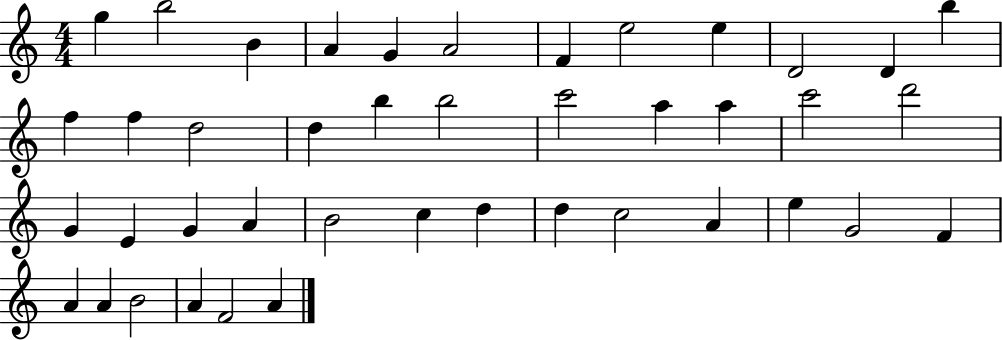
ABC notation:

X:1
T:
M:4/4
L:1/8
K:C
g2 b4 B2 | A2 G2 A4 | F2 e4 e2 | D4 D2 b2 |
f2 f2 d4 | d2 b2 b4 | c'4 a2 a2 | c'4 d'4 |
G2 E2 G2 A2 | B4 c2 d2 | d2 c4 A2 | e2 G4 F2 |
A2 A2 B4 | A2 F4 A2 |]